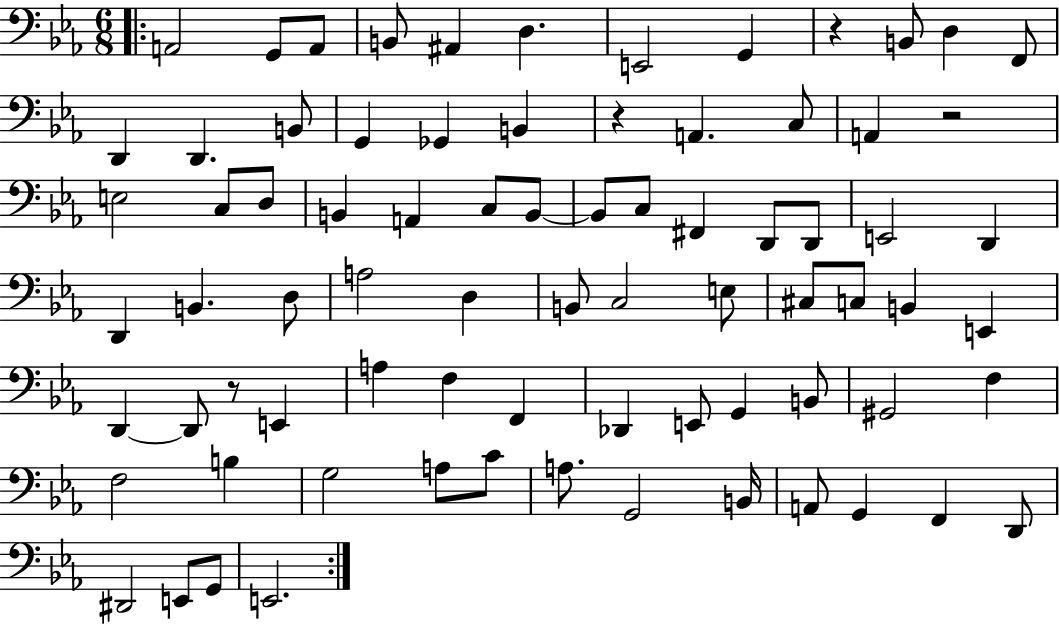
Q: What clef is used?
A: bass